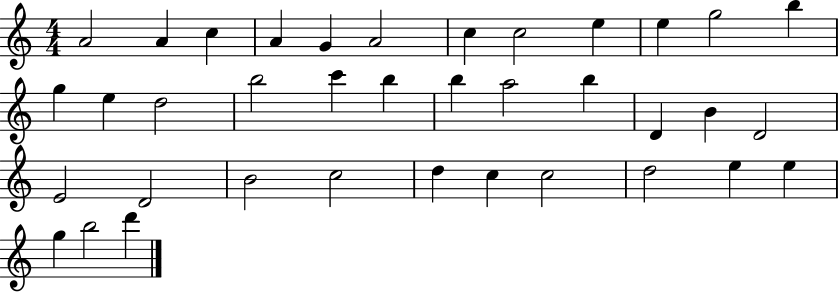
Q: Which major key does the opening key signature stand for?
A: C major